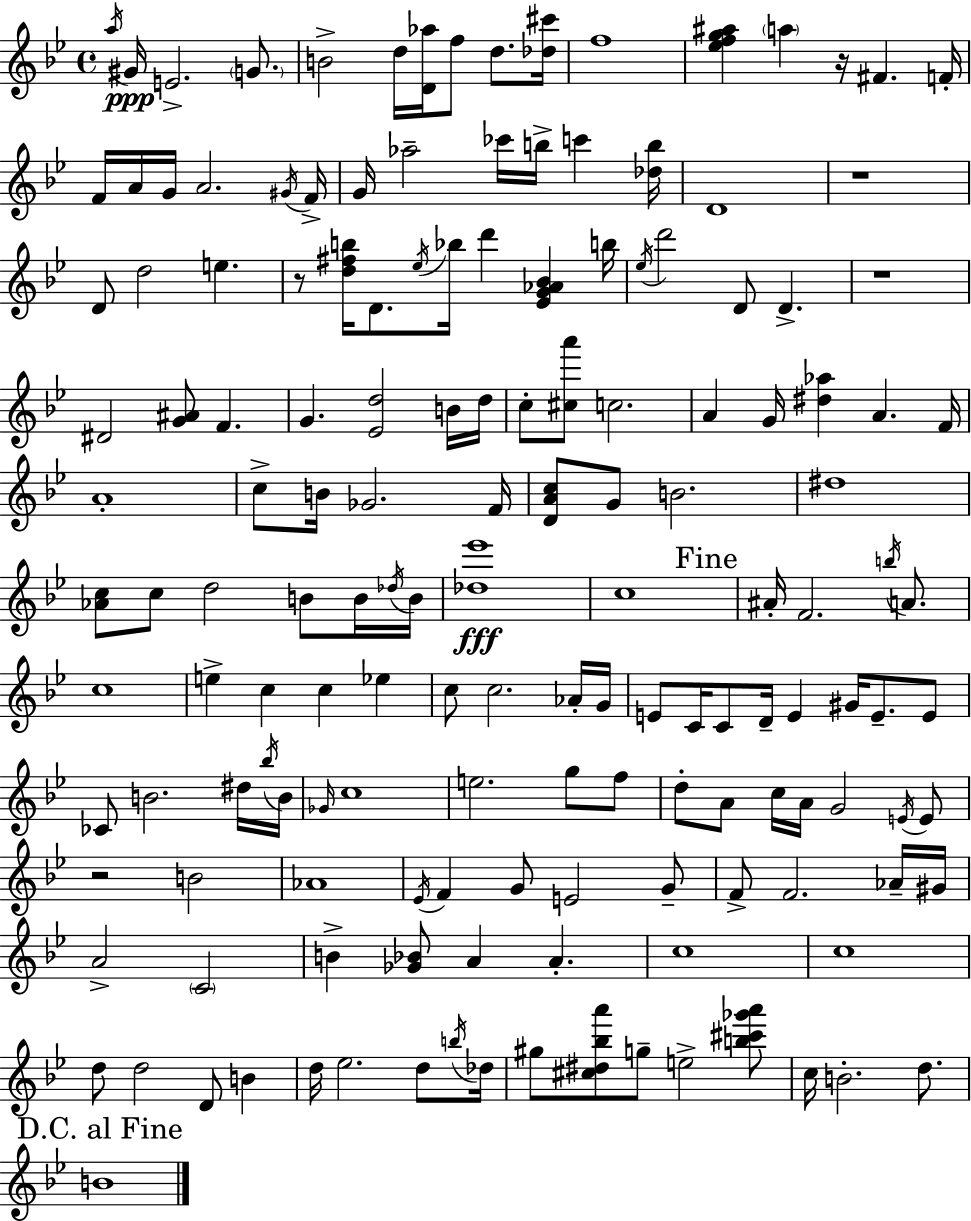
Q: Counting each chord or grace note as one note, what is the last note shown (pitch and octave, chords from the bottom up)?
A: B4